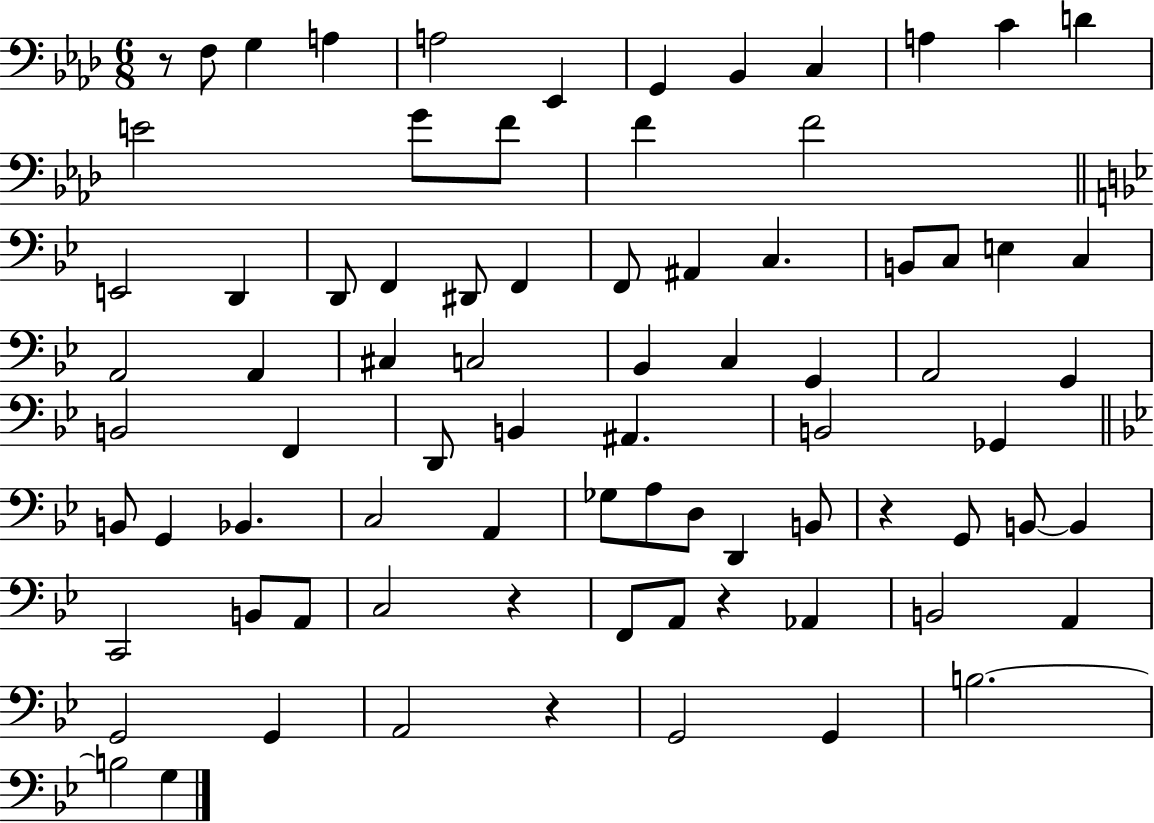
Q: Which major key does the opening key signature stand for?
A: Ab major